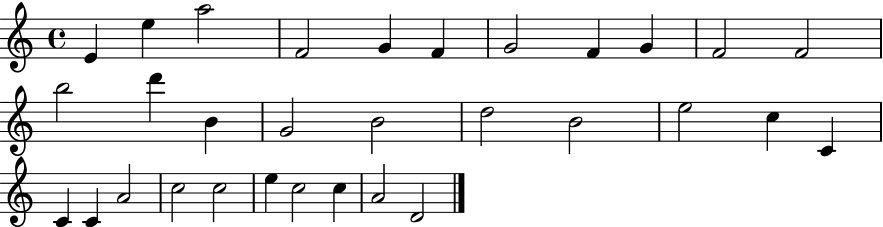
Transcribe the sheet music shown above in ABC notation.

X:1
T:
M:C
L:1/8
K:C
E2 e2 a4 | F4 G2 F2 | G4 F2 G2 | F4 F4 |
b4 d'2 B2 | G4 B4 | d4 B4 | e4 c2 C2 |
C2 C2 A4 | c4 c4 | e2 c4 c2 | A4 D4 |]